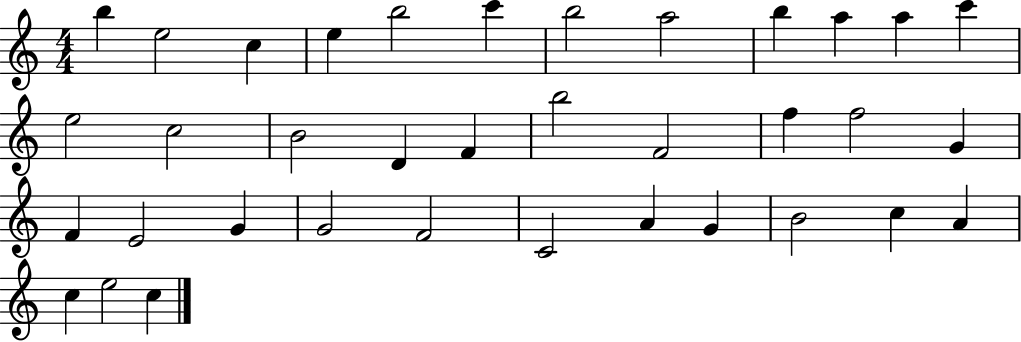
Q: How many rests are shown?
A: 0